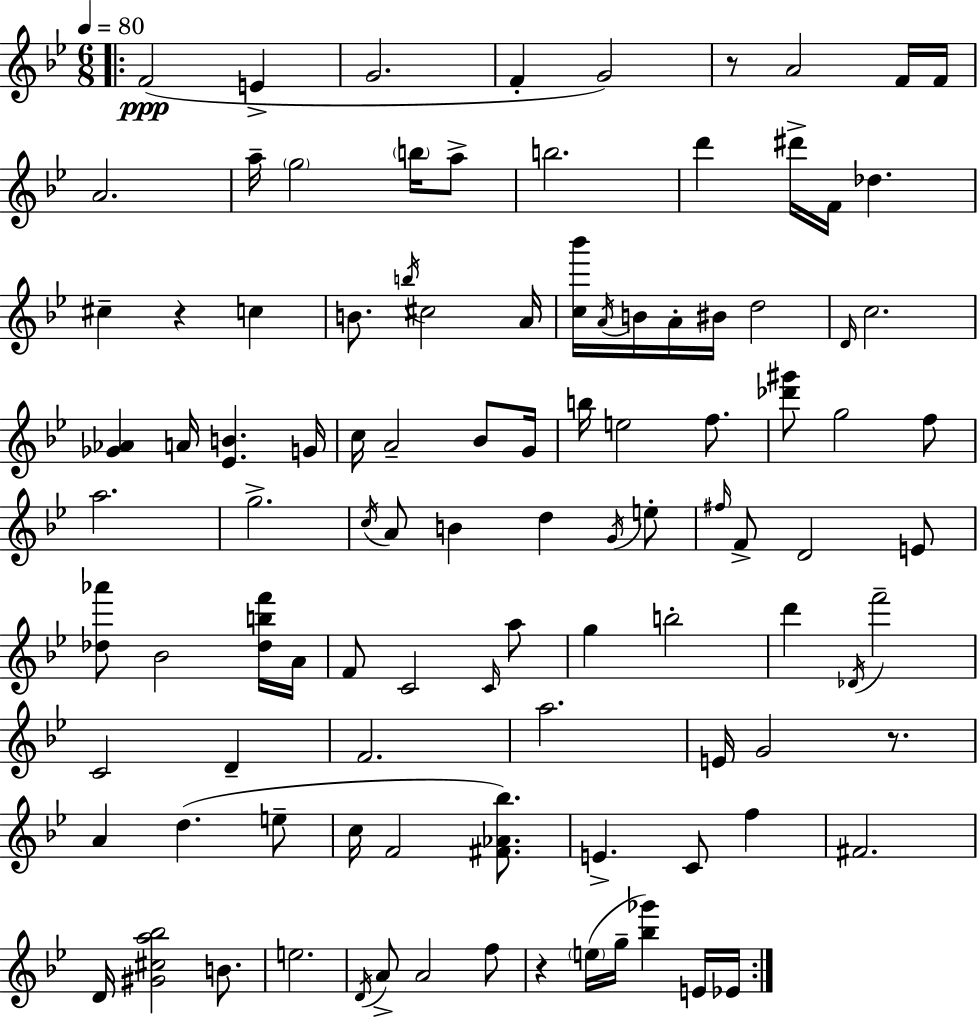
X:1
T:
M:6/8
L:1/8
Q:1/4=80
K:Bb
|: (!ppp!F4 !accent!=E2 | G6 | .F2 G4) | z A4 F/2 F/2 |
A6 | !tenuto!a/2 g4 =b/2 !accent!a | =b6 | d'2 !accent!^d'/2 F/2 _d3 |
!tenuto!^c2 z2 =c2 | =B3/2 {/=b/2} ^c4 A/2 | [cb']/2 {/A/2} =B/2 .A/2 ^B/2 d4 | {D/2} c6 |
[_G_A]2 =A/2 [E=B]3 =G/2 | c/2 !tenuto!A4 B G/2 | =b/2 =e4 f3/2 | [_d'^g'] =g4 f |
a6 | !accent!g6 | {/c/2} A =B2 d2 {/G/2} .=e | {^f/2} !accent!=F D4 =E |
[_d_a'] B4 [_d=bf']/2 =A/2 | F C4 {C/2} a | g2 .=b4 | d'2 {/_D/2} !tenuto!f'4 |
C4 !tenuto!D2 | F6 | a6 | =E/2 G4 z3/2 |
A2 (d3 !tenuto!=e | c/2 F4 [^F_Ab]3/2) | !accent!=E3 C f2 | ^F6 |
D/2 [^G^cab]4 =B3/2 | =e6 | {/D/2} !accent!A A4 f | z2 (=e/2 !tenuto!g/2 [b_g']2) =E/2 _E/2 :|